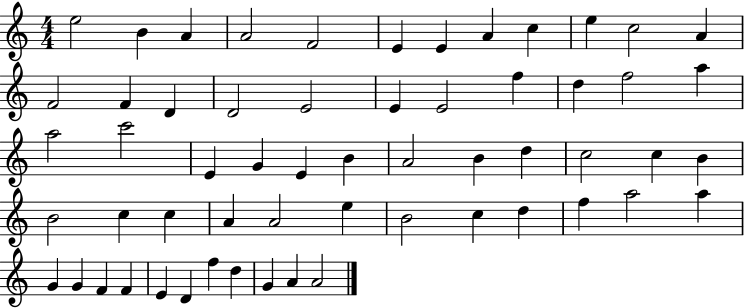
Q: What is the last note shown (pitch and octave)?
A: A4